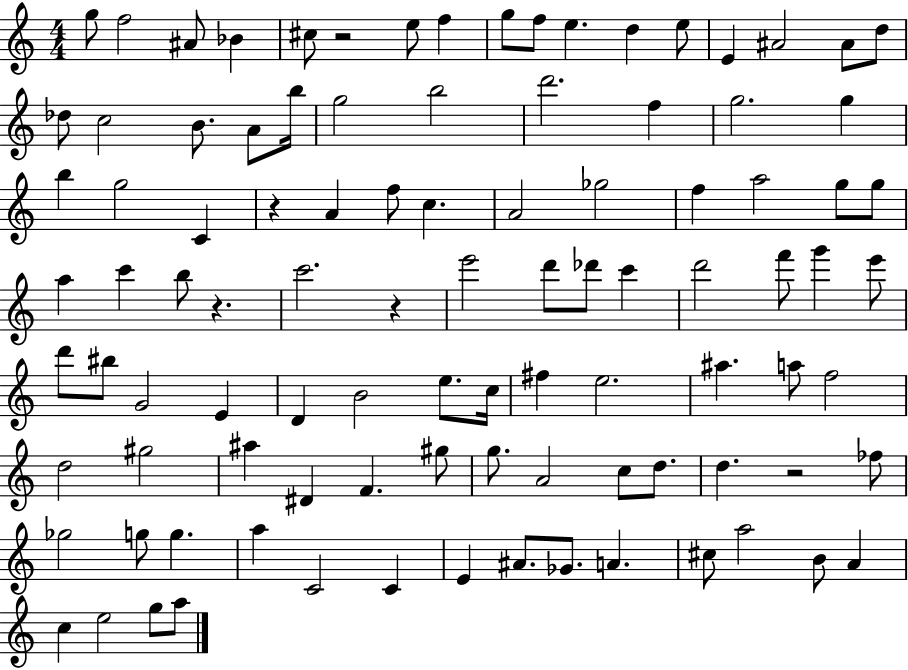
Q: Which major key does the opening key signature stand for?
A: C major